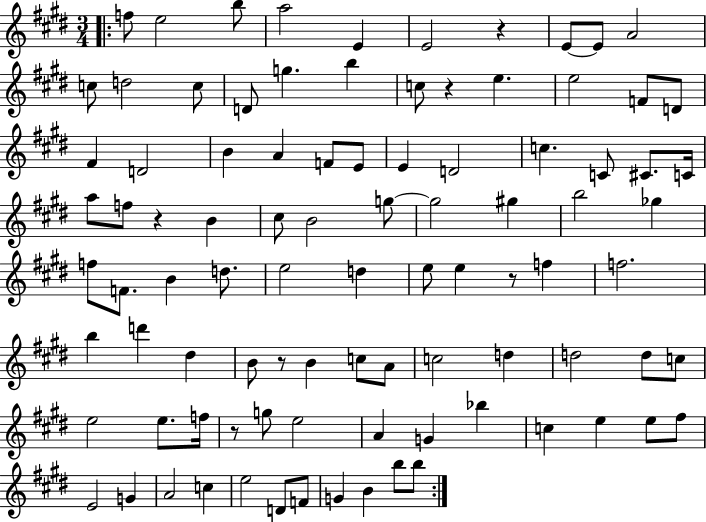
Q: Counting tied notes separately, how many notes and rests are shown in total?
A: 93